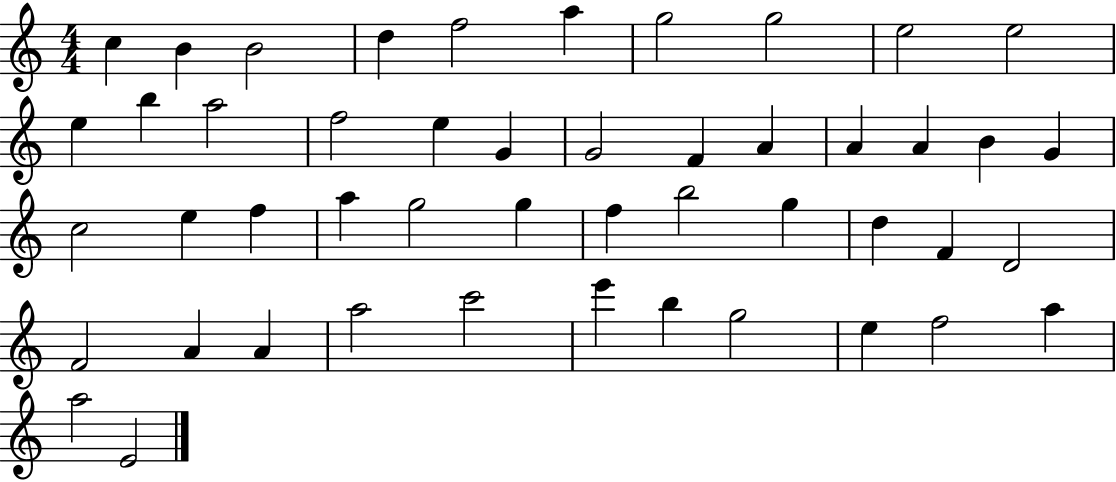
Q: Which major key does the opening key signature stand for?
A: C major